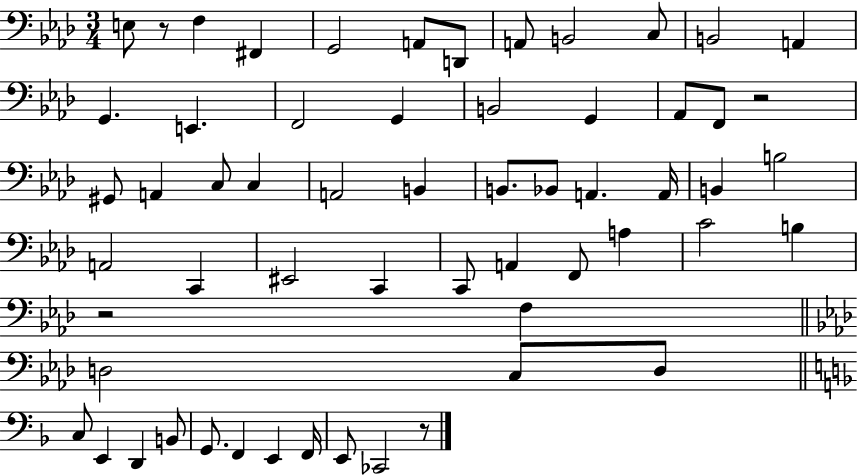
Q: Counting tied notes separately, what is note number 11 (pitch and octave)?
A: A2